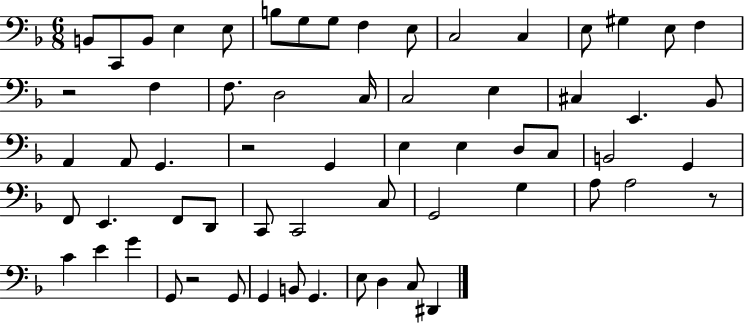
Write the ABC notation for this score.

X:1
T:
M:6/8
L:1/8
K:F clef=bass
=B,, C,, =B,, E,2 E, | =B, G, G, F,2 E, | C,4 C,2 | E, ^G,2 E, F,2 |
z4 F,2 | F,3/2 D,4 C,/2 | C,4 E,2 | ^C,2 E,,3 B,, |
A,,2 A,, G,,3 | z4 G,,2 | E,2 E,2 D, C, | =B,,4 G,,2 |
F,, E,,3 F,, D,, | C,, C,,4 C, | G,,4 G,2 | A, A,4 z |
C2 E2 G2 | G,, z4 G,, | G,,2 =B,, G,,3 | E, D,2 C, ^D,,2 |]